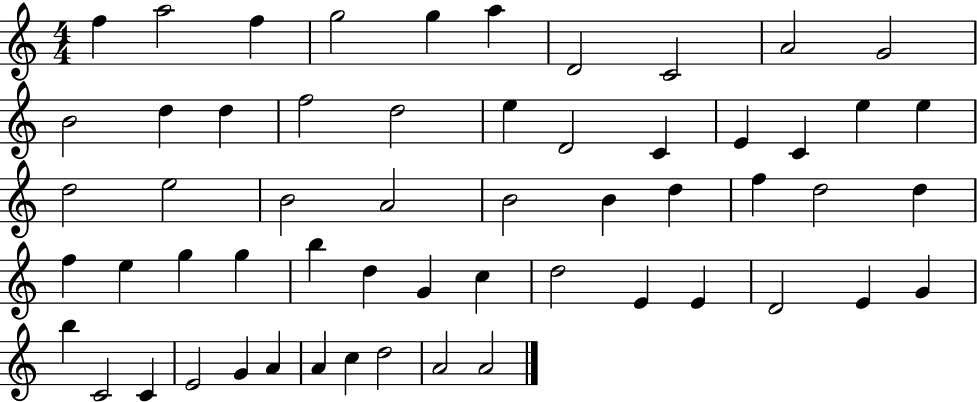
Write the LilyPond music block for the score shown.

{
  \clef treble
  \numericTimeSignature
  \time 4/4
  \key c \major
  f''4 a''2 f''4 | g''2 g''4 a''4 | d'2 c'2 | a'2 g'2 | \break b'2 d''4 d''4 | f''2 d''2 | e''4 d'2 c'4 | e'4 c'4 e''4 e''4 | \break d''2 e''2 | b'2 a'2 | b'2 b'4 d''4 | f''4 d''2 d''4 | \break f''4 e''4 g''4 g''4 | b''4 d''4 g'4 c''4 | d''2 e'4 e'4 | d'2 e'4 g'4 | \break b''4 c'2 c'4 | e'2 g'4 a'4 | a'4 c''4 d''2 | a'2 a'2 | \break \bar "|."
}